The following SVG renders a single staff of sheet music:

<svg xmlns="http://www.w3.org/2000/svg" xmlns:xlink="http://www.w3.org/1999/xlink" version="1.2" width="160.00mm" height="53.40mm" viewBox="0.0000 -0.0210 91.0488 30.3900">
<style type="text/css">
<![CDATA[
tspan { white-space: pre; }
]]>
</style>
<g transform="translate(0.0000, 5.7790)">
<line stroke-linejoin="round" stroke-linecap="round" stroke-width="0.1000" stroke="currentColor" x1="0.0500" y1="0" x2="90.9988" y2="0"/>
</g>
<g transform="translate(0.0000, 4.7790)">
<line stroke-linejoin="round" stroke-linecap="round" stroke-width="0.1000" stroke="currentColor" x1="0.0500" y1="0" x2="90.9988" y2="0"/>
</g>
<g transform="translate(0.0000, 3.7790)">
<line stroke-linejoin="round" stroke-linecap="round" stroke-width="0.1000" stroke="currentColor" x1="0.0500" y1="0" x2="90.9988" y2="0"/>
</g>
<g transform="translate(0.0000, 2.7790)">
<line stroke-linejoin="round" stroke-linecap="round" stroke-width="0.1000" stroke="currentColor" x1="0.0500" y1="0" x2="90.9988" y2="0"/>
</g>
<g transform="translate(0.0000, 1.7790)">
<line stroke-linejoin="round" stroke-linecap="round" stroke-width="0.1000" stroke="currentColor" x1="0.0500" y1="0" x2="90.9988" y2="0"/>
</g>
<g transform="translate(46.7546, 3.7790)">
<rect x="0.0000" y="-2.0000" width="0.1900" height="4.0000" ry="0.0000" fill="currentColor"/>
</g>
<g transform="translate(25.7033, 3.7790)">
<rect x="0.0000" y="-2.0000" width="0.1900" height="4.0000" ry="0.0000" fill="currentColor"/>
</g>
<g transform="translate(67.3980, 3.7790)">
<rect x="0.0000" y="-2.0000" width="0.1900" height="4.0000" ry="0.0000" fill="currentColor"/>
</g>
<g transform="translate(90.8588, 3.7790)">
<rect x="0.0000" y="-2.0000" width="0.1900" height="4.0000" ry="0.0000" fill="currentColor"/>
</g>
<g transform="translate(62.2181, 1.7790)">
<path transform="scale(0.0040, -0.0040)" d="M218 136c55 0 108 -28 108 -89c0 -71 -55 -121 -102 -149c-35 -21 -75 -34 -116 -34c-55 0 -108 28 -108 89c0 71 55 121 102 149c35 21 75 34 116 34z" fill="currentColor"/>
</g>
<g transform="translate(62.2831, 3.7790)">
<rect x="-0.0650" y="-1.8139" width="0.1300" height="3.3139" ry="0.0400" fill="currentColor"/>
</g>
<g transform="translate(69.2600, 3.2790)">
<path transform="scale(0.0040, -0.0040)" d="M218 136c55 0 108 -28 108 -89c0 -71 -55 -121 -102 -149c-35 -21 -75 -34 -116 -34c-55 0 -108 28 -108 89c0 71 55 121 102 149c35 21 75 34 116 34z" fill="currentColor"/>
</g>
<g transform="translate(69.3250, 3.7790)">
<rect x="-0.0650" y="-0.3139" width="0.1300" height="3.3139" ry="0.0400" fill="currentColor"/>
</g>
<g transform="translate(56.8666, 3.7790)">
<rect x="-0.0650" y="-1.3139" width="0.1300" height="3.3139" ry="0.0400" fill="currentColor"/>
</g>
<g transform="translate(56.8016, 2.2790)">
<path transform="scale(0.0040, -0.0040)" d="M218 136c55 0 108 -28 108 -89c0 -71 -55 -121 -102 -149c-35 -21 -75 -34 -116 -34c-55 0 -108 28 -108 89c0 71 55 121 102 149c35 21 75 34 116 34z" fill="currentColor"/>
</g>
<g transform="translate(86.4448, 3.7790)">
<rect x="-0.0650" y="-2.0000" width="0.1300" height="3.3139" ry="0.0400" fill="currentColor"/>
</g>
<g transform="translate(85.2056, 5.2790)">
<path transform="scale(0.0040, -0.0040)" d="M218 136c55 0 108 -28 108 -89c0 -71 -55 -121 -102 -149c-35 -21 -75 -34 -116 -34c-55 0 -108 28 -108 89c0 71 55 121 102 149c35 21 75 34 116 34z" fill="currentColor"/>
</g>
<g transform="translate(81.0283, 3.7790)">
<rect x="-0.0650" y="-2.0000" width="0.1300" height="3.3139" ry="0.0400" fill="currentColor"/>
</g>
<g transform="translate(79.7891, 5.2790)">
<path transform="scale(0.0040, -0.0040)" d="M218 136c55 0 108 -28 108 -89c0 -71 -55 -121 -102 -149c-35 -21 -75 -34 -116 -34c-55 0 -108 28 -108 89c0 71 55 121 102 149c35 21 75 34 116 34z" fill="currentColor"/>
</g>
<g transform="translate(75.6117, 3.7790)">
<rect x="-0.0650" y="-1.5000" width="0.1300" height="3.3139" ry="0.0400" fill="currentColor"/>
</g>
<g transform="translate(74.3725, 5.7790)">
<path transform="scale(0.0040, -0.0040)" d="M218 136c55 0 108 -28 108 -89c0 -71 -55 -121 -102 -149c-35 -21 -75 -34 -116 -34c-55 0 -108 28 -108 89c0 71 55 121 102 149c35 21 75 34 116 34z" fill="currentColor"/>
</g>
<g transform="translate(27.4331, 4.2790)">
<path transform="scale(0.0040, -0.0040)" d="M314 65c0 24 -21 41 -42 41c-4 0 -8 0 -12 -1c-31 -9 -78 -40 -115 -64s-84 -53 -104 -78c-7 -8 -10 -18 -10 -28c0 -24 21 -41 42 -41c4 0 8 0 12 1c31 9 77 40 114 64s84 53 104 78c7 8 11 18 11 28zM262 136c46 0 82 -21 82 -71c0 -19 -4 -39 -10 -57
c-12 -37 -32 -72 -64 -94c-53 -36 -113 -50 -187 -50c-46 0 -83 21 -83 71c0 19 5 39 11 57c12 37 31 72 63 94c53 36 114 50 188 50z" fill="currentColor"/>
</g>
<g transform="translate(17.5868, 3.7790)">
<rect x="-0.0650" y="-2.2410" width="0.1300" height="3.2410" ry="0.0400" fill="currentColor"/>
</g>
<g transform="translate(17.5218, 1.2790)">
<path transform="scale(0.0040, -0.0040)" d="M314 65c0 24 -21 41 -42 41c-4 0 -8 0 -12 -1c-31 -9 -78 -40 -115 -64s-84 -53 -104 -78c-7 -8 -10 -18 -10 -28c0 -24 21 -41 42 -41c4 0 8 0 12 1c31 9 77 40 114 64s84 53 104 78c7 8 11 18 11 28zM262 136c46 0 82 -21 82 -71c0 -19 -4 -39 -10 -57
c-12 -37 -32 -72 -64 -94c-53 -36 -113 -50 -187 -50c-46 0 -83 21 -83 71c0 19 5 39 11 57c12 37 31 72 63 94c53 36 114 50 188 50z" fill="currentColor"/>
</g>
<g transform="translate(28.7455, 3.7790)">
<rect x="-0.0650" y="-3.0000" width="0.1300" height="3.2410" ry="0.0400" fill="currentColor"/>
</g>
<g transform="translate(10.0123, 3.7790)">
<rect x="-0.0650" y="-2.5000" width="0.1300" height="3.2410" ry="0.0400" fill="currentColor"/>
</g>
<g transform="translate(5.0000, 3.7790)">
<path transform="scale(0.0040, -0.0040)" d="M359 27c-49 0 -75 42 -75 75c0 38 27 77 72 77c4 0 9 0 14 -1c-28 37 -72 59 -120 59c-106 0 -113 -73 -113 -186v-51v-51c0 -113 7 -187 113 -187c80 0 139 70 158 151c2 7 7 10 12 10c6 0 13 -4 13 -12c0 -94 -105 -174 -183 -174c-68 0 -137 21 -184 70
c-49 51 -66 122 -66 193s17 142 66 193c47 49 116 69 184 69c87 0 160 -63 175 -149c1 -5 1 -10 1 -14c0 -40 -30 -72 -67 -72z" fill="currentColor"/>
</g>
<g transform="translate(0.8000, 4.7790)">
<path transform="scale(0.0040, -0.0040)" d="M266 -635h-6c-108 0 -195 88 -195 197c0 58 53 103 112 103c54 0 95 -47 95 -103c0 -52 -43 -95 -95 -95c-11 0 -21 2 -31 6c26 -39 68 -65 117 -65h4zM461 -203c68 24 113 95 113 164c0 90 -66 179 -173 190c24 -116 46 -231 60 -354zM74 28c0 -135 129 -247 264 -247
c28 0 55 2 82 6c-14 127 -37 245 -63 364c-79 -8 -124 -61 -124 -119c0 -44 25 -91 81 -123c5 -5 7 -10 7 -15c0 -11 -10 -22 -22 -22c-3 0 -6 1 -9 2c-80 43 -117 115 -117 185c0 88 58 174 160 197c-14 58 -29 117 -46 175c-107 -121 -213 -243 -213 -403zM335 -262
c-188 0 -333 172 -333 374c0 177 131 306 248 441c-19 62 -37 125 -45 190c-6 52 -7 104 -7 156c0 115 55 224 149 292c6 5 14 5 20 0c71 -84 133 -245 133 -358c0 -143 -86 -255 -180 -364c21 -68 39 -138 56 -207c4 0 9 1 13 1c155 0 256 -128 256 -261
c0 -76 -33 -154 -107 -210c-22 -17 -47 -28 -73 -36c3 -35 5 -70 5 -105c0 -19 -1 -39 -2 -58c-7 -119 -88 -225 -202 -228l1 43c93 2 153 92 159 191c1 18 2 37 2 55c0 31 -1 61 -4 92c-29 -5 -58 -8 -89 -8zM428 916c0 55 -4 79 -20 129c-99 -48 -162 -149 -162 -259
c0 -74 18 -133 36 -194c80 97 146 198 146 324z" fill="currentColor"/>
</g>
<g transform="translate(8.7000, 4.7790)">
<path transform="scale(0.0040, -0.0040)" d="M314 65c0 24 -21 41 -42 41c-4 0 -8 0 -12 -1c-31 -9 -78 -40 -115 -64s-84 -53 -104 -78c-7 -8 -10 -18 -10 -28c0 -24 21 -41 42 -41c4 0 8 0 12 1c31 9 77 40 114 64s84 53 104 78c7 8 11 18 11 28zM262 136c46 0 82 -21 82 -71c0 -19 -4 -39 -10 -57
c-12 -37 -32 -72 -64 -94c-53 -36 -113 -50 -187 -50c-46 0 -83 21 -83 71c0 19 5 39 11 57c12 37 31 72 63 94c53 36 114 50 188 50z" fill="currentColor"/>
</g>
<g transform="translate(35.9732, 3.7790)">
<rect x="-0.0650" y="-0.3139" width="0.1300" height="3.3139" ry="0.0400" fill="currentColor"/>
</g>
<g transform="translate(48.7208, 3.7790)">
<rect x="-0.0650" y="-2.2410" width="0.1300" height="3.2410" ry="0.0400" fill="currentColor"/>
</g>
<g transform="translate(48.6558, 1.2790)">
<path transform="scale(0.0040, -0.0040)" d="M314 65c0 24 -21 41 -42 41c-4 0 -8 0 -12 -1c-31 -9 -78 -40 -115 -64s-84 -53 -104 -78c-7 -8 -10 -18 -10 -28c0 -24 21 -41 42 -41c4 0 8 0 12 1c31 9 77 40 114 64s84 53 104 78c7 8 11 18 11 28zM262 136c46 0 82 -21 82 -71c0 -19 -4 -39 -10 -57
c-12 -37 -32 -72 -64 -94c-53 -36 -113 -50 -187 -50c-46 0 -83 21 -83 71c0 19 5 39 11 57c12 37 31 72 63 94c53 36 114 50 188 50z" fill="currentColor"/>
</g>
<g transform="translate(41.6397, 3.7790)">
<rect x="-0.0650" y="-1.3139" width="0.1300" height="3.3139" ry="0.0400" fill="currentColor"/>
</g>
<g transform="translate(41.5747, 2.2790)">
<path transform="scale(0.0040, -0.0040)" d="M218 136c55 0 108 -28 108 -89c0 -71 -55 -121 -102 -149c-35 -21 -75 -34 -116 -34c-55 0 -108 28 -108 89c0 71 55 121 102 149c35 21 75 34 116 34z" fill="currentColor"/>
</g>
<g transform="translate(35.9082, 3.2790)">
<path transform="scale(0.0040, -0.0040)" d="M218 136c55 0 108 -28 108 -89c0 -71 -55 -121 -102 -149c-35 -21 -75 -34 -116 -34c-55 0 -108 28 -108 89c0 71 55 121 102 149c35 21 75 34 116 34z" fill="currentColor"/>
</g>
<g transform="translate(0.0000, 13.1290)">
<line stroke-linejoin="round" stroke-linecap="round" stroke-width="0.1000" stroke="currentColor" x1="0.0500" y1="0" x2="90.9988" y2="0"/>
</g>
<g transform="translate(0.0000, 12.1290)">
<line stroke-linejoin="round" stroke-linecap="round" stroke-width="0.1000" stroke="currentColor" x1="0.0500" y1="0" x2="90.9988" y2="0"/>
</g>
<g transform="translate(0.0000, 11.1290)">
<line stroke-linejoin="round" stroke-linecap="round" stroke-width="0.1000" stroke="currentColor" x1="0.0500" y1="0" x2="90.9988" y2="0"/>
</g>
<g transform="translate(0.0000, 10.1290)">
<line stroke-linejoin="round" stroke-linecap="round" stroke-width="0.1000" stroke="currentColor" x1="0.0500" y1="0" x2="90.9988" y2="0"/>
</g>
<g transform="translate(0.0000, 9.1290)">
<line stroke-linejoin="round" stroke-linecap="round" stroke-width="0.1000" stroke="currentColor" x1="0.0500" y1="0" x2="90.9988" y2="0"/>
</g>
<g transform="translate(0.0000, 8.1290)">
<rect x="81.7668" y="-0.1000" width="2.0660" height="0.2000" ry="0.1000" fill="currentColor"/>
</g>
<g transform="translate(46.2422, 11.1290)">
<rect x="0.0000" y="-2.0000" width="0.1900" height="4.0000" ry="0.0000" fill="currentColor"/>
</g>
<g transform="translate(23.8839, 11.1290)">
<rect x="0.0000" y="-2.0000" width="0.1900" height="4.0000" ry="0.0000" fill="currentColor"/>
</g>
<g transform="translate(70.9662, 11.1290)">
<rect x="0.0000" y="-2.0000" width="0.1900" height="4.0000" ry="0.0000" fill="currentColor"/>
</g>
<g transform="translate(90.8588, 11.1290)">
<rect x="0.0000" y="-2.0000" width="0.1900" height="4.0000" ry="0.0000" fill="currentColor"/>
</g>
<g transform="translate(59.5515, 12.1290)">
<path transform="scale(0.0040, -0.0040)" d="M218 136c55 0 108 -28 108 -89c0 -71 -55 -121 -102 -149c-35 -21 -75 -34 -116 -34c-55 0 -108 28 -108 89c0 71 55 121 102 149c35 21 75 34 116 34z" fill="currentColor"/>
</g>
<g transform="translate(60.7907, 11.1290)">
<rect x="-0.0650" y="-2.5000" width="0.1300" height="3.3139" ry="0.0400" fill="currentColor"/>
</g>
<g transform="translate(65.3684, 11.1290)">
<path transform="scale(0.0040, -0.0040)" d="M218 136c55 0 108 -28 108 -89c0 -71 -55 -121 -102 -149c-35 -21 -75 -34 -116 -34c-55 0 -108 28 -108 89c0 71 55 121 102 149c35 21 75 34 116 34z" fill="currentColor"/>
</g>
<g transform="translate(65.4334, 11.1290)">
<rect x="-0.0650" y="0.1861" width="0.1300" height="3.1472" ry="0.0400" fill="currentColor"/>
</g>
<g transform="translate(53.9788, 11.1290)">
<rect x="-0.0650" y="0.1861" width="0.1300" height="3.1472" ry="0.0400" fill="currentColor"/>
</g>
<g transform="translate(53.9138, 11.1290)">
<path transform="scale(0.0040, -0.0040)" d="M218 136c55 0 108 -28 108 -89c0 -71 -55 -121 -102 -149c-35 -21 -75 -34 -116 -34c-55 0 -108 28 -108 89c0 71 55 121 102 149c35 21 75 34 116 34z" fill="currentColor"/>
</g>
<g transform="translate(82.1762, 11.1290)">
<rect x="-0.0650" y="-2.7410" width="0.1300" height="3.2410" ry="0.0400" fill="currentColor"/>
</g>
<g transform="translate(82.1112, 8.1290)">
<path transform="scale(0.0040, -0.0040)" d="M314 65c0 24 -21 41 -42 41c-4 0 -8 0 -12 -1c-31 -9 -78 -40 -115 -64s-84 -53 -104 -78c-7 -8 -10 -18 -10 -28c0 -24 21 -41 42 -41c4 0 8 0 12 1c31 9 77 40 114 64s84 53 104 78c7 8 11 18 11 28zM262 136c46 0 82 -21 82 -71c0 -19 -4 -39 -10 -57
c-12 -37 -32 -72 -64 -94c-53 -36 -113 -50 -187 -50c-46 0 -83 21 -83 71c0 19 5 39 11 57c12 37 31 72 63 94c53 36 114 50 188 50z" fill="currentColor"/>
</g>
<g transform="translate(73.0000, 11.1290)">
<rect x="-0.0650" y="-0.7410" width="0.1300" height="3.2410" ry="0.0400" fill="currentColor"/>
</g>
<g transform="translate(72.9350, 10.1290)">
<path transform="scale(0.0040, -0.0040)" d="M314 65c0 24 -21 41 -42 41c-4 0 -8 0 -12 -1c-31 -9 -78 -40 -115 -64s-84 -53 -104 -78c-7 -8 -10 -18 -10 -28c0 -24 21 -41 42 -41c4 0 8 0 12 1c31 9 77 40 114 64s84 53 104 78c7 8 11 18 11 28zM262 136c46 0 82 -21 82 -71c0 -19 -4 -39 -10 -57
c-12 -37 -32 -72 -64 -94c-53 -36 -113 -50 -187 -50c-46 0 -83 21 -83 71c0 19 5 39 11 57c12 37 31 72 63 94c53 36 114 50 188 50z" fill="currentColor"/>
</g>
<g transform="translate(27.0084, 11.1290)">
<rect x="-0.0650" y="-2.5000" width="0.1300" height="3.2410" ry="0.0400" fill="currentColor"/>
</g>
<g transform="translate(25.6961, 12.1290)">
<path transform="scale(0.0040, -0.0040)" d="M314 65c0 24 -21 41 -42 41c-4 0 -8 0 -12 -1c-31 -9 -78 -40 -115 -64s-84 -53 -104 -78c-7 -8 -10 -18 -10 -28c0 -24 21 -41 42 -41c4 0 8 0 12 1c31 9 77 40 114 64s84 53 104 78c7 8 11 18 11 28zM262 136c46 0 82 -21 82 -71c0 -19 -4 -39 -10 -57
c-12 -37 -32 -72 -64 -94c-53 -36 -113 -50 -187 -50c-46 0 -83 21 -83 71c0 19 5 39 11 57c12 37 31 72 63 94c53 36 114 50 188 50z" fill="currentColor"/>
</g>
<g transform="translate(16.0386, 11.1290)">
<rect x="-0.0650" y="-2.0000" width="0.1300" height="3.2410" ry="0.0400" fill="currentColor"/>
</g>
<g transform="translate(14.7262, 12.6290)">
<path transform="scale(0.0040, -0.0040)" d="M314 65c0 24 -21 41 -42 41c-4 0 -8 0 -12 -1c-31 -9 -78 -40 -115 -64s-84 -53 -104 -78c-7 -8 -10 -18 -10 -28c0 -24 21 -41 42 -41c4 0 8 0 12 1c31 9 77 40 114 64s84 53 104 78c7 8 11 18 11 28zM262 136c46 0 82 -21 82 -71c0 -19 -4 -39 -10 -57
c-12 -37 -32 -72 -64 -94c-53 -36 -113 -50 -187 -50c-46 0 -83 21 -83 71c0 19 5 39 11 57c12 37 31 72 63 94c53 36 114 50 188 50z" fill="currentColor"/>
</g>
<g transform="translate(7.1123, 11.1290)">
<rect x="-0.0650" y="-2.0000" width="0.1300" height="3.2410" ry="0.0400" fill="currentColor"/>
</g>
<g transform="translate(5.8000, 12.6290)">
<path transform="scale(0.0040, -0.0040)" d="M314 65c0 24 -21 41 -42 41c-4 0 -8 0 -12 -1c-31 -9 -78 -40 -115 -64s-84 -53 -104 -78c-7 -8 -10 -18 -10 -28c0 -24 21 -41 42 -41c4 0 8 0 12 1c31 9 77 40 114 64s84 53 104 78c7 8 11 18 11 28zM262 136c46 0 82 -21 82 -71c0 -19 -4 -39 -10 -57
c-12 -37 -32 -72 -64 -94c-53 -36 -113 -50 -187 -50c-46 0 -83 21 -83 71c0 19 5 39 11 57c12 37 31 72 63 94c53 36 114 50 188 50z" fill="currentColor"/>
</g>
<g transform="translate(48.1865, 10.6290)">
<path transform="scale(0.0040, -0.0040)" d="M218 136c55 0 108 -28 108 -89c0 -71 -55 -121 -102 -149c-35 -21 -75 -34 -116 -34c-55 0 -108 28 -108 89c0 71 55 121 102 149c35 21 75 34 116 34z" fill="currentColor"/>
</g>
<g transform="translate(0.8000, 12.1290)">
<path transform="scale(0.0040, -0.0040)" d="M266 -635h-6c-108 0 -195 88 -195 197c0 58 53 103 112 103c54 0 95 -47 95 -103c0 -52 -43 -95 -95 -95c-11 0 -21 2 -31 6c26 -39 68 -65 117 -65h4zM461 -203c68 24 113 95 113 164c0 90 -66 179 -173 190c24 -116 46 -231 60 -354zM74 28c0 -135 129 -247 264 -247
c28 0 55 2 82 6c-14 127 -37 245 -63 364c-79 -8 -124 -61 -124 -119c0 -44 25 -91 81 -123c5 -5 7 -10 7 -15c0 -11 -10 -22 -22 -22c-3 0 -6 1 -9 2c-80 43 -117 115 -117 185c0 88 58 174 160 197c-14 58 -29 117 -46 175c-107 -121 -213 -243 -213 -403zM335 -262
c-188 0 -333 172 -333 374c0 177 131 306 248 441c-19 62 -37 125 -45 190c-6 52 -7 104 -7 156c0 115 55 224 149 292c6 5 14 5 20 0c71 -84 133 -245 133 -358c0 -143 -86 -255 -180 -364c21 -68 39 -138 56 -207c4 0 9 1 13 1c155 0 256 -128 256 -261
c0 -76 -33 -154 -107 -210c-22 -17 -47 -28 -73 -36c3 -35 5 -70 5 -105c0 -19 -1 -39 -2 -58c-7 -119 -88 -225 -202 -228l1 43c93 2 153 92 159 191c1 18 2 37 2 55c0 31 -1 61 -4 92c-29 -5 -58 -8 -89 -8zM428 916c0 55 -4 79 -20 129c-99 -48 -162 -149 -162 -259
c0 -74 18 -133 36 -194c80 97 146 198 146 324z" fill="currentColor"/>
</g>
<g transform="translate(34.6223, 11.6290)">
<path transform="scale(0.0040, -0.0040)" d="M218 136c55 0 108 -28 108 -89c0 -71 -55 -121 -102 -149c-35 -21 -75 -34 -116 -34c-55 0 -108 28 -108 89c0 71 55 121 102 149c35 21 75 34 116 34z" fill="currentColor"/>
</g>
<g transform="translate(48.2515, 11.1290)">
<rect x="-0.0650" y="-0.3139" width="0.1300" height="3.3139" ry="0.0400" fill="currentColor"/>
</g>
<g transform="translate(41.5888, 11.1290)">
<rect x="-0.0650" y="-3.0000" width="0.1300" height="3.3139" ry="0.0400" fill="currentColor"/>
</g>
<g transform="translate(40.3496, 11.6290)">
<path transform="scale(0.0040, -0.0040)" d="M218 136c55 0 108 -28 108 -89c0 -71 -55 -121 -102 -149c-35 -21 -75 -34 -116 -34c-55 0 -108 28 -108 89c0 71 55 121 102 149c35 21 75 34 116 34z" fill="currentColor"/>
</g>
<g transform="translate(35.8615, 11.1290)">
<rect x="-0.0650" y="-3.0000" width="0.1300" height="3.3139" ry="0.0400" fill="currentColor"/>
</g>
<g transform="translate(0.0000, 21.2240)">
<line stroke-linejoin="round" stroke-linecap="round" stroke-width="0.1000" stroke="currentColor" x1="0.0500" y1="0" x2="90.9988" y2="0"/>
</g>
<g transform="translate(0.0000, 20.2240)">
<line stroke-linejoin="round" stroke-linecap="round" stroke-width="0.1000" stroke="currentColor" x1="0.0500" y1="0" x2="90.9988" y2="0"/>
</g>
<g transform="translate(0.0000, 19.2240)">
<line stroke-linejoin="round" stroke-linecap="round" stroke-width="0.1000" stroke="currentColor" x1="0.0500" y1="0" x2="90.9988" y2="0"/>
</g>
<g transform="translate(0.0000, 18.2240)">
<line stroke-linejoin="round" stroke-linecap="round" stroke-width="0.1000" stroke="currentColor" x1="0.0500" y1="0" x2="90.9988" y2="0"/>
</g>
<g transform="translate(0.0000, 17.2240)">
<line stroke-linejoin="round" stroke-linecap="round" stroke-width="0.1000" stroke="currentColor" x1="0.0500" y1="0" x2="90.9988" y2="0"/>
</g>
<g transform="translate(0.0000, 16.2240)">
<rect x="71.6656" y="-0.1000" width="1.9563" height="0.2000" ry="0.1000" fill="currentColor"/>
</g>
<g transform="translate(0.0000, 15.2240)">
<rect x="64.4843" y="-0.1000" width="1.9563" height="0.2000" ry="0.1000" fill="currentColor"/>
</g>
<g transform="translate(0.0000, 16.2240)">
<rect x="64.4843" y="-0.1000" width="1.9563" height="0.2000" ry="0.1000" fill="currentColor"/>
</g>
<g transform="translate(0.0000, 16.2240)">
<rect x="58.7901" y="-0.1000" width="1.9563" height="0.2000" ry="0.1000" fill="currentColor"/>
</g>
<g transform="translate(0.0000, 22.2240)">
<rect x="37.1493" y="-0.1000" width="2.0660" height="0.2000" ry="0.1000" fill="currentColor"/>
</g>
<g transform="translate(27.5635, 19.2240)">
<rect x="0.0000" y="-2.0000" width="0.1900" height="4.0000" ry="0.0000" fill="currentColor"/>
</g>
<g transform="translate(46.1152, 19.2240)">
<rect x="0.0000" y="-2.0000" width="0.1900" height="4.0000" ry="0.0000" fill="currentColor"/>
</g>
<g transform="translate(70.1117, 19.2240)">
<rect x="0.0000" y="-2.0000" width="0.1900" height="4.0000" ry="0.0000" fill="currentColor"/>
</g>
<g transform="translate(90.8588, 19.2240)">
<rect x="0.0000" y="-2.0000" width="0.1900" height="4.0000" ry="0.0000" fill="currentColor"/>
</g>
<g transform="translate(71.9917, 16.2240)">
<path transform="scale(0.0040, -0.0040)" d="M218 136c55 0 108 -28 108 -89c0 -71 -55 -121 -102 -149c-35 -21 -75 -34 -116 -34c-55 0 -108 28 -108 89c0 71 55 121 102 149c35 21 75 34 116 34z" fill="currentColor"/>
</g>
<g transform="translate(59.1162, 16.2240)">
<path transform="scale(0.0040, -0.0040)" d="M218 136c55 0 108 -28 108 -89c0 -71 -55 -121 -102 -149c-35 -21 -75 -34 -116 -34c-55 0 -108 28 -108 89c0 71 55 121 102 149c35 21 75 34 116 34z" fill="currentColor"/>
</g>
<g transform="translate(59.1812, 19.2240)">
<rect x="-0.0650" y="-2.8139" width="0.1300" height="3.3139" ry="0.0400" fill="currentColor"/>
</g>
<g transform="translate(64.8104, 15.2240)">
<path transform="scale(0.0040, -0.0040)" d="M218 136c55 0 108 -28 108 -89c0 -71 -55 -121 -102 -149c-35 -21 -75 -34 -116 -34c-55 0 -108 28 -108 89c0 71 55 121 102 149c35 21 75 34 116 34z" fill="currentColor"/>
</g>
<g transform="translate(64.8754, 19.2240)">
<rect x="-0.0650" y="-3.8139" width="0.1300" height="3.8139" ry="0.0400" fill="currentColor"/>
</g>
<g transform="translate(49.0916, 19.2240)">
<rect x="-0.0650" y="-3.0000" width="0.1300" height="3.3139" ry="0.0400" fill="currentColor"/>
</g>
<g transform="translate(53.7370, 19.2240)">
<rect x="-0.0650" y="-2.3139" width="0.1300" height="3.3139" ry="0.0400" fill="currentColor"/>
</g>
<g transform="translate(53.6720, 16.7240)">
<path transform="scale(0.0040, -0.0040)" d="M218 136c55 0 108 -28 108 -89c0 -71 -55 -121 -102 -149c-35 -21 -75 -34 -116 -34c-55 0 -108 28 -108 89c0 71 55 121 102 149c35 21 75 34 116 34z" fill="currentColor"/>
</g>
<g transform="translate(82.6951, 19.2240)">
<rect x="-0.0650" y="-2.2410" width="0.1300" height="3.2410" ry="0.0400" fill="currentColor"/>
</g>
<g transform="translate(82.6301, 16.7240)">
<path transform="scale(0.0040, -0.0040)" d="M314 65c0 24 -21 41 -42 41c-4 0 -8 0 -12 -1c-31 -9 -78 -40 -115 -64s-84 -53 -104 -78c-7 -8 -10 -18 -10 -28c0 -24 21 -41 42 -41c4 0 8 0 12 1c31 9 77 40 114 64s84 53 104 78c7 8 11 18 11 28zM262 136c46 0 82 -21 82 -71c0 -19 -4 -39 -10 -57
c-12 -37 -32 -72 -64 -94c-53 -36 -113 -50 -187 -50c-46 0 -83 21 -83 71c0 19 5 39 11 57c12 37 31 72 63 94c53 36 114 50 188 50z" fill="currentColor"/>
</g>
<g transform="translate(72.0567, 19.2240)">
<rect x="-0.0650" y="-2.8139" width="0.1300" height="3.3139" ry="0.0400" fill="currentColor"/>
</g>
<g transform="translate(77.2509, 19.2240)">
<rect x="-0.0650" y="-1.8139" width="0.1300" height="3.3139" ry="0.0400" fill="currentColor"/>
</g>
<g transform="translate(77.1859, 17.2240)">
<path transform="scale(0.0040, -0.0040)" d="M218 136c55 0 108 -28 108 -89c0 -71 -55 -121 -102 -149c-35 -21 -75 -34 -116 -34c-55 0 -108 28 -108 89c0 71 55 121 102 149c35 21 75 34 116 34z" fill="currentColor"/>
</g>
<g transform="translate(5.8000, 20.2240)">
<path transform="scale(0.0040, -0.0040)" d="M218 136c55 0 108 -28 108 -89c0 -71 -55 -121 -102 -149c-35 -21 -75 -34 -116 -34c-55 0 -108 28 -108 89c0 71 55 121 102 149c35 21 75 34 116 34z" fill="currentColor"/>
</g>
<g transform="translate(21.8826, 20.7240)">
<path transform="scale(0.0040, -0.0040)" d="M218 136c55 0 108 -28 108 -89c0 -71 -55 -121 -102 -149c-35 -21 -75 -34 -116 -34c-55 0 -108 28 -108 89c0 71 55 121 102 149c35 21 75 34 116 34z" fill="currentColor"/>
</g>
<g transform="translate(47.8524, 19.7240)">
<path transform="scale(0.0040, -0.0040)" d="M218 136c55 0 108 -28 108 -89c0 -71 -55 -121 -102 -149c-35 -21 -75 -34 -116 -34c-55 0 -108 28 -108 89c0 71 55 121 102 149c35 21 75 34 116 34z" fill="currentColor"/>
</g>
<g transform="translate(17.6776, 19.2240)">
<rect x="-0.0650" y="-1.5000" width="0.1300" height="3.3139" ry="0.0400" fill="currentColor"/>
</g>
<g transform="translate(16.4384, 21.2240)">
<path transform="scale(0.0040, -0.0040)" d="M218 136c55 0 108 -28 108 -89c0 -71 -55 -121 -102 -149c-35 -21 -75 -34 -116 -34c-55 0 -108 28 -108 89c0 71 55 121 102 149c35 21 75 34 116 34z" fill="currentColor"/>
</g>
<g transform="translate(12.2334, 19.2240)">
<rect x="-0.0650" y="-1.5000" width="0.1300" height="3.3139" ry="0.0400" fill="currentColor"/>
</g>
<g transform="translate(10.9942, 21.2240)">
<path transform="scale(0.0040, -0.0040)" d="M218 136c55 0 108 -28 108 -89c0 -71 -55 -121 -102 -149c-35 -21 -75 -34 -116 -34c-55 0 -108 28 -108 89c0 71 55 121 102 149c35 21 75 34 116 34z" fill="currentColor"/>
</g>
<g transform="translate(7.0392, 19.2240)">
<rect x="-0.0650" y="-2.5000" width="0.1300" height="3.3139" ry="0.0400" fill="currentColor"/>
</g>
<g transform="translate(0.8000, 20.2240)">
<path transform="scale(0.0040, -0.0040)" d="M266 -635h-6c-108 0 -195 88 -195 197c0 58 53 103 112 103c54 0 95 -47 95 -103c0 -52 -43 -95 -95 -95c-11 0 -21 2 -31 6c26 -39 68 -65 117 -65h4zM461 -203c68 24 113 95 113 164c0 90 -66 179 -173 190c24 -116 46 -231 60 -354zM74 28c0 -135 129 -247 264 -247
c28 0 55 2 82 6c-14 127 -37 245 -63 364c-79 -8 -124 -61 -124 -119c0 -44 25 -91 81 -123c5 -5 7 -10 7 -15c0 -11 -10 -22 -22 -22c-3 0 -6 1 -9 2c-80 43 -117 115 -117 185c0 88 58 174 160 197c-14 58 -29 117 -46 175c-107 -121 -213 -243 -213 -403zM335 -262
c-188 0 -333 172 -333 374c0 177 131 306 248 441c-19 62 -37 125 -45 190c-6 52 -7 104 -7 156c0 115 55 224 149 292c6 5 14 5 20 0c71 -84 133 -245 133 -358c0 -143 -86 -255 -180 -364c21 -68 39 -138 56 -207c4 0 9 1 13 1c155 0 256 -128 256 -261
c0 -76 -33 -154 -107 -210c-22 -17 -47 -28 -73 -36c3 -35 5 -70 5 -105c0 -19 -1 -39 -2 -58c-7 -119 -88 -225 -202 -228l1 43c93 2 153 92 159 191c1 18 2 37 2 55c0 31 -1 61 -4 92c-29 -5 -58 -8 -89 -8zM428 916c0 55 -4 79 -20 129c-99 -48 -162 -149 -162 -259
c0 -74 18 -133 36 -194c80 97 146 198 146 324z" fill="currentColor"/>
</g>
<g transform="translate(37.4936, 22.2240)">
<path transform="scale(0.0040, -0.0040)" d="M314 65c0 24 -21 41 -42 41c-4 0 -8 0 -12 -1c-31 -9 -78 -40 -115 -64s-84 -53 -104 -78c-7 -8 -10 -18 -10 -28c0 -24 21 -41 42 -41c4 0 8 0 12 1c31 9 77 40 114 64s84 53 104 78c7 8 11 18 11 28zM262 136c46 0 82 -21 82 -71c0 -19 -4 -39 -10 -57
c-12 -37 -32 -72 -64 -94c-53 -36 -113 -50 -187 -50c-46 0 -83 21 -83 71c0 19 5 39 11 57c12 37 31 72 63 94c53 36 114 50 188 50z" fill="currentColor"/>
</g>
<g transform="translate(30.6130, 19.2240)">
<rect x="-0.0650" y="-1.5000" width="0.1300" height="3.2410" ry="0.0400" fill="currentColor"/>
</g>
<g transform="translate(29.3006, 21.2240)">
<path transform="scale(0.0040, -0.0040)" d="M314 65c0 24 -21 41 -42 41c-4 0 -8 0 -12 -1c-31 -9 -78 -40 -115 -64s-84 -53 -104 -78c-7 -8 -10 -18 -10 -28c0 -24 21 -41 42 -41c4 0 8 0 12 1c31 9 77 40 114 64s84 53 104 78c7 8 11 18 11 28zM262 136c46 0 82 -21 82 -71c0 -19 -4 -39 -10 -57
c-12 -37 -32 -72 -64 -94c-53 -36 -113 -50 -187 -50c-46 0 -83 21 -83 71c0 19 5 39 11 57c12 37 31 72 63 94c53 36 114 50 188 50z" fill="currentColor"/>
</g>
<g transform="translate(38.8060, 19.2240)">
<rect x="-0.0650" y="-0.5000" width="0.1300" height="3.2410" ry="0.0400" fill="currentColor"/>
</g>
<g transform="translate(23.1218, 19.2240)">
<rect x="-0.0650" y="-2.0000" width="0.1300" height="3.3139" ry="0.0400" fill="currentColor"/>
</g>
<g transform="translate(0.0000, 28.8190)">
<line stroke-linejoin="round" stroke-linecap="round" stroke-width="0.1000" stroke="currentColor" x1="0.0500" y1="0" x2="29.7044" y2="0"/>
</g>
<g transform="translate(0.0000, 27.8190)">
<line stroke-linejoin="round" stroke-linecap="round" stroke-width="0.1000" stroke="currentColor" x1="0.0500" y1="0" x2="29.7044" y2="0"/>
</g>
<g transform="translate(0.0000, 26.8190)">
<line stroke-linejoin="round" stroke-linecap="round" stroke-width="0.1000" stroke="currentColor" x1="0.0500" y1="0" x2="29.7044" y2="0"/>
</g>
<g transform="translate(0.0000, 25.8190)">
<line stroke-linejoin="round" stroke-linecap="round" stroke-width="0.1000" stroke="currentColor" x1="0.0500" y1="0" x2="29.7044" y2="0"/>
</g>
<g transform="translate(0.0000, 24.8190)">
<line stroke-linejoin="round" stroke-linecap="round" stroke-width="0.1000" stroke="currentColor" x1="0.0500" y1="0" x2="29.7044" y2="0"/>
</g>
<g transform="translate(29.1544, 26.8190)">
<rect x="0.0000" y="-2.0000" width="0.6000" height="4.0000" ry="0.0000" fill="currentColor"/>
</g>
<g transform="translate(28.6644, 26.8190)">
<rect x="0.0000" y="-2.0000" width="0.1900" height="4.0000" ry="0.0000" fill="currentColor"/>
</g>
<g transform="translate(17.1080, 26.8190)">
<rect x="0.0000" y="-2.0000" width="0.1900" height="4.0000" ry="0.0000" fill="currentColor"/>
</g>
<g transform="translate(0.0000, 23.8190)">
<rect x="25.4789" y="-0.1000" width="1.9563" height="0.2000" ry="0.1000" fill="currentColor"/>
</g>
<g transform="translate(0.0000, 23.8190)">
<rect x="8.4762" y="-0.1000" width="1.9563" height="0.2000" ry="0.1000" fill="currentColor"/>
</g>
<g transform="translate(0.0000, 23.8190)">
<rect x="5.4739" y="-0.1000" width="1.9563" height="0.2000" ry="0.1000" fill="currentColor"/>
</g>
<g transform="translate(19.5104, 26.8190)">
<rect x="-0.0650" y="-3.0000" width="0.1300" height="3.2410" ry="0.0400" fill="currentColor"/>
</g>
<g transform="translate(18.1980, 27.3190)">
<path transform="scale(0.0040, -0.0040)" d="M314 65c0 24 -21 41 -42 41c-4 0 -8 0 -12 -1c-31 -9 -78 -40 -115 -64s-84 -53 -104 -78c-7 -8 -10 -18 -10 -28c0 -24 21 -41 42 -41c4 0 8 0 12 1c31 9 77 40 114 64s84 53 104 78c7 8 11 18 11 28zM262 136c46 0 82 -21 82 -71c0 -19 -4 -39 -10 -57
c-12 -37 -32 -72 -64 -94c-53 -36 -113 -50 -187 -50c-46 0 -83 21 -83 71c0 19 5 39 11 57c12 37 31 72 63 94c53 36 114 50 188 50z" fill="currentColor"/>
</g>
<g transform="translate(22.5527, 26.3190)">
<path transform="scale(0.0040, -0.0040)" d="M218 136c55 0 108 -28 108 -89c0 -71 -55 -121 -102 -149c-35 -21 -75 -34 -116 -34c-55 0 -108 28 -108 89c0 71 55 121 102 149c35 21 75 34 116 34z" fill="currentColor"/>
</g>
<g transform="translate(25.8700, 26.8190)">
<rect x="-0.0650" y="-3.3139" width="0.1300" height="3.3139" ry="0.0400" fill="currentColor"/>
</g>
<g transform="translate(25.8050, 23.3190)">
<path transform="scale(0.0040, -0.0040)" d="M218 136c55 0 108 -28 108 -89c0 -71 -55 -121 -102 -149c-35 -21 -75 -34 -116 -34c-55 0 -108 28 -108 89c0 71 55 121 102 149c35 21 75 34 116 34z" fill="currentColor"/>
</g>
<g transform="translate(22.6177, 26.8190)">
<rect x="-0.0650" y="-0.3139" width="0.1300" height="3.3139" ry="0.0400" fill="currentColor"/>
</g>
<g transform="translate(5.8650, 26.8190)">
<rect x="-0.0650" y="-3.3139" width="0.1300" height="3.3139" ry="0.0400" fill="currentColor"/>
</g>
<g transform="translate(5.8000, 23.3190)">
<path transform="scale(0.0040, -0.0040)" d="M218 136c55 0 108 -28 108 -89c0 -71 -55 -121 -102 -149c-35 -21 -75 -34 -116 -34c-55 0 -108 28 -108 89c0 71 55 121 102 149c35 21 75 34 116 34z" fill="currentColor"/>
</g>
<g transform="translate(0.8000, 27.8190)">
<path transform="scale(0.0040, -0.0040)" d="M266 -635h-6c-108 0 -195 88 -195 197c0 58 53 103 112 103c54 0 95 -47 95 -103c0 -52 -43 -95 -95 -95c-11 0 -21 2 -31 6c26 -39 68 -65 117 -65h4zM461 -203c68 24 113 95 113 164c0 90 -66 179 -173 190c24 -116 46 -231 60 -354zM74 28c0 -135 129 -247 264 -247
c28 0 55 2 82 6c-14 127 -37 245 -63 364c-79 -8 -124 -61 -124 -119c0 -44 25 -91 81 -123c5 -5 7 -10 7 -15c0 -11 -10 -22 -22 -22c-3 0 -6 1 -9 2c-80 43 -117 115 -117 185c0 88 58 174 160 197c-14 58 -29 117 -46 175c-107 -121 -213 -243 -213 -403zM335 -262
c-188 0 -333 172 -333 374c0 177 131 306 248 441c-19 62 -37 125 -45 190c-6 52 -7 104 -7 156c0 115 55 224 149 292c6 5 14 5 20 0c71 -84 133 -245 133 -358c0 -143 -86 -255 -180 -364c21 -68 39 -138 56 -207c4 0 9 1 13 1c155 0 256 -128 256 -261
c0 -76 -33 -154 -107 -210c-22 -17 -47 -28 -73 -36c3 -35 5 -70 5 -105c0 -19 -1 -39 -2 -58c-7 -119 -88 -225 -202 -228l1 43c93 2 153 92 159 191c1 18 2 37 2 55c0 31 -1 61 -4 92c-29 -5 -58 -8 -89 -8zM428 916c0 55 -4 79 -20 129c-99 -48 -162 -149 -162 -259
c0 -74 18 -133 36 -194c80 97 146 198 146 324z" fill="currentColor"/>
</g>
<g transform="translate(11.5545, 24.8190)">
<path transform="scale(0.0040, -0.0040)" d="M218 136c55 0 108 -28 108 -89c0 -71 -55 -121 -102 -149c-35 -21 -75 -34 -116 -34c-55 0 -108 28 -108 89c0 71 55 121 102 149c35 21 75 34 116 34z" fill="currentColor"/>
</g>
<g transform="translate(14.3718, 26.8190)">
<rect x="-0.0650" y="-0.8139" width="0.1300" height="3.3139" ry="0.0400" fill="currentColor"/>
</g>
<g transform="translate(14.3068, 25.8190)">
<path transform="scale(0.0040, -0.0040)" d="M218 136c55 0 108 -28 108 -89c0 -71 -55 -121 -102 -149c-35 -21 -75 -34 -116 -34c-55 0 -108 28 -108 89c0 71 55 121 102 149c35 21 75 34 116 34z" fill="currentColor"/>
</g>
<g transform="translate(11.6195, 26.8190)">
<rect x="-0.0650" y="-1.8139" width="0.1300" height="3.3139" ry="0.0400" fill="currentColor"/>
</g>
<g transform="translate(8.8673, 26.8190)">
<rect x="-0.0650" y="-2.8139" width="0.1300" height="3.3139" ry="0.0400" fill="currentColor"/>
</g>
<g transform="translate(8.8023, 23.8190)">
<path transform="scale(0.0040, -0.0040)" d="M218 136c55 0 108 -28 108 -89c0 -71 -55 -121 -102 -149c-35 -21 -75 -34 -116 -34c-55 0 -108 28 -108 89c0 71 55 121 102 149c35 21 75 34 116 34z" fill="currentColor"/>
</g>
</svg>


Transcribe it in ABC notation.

X:1
T:
M:C
L:1/8
K:C
G4 g4 | A4 c2 e2 | g4 e2 f2 | c2 E2 F2 F2 |
F4 F4 | G4 A2 A2 | c2 B2 G2 B2 | d4 a4 |
G2 E2 E2 F2 | E4 C4 | A2 g2 a2 c'2 | a2 f2 g4 |
b2 a2 f2 d2 | A4 c2 b2 |]